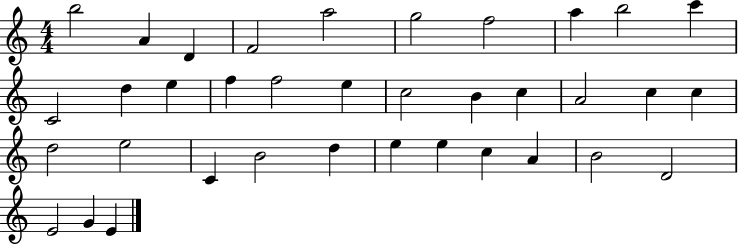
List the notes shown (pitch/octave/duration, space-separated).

B5/h A4/q D4/q F4/h A5/h G5/h F5/h A5/q B5/h C6/q C4/h D5/q E5/q F5/q F5/h E5/q C5/h B4/q C5/q A4/h C5/q C5/q D5/h E5/h C4/q B4/h D5/q E5/q E5/q C5/q A4/q B4/h D4/h E4/h G4/q E4/q